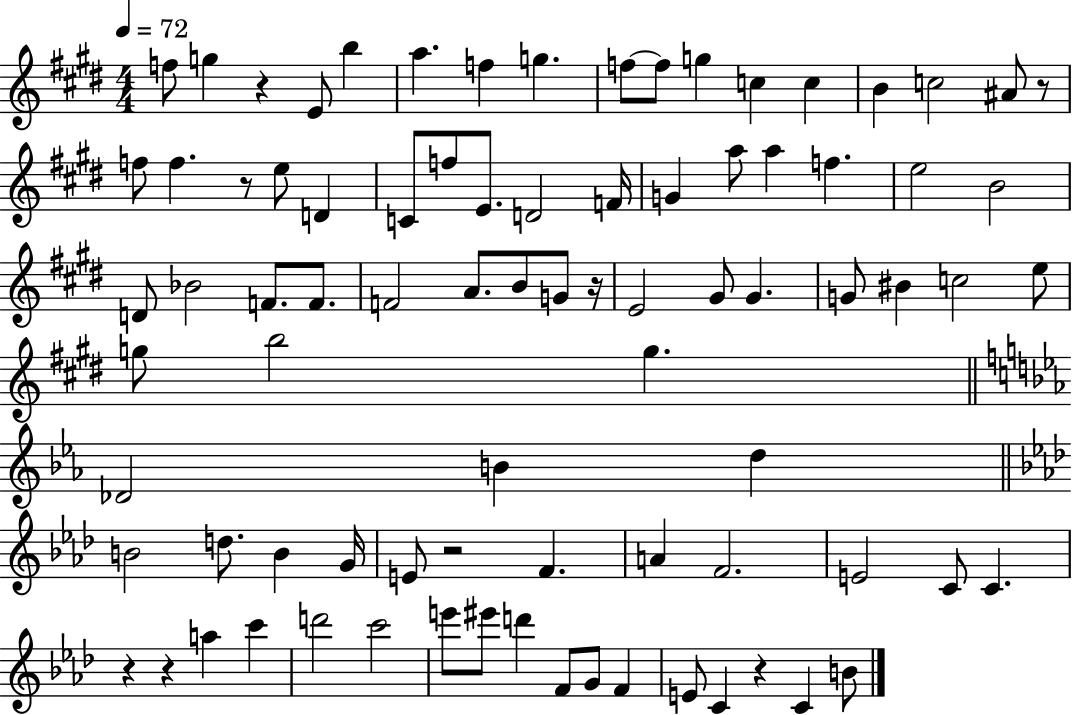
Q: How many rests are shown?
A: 8